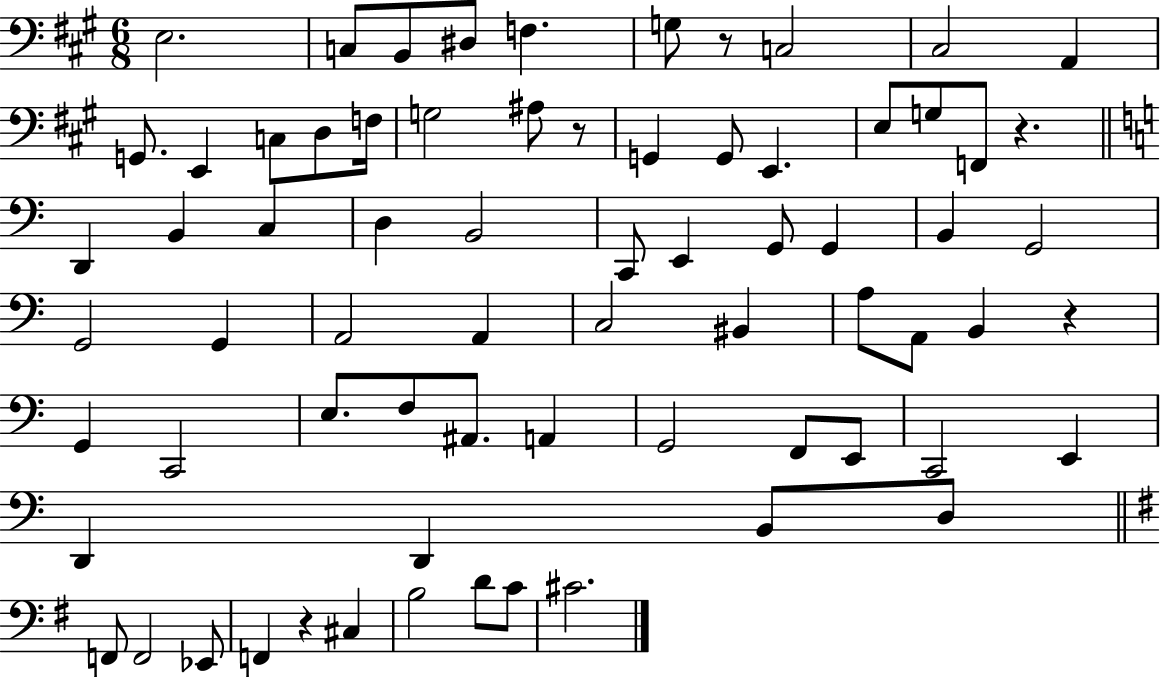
{
  \clef bass
  \numericTimeSignature
  \time 6/8
  \key a \major
  e2. | c8 b,8 dis8 f4. | g8 r8 c2 | cis2 a,4 | \break g,8. e,4 c8 d8 f16 | g2 ais8 r8 | g,4 g,8 e,4. | e8 g8 f,8 r4. | \break \bar "||" \break \key a \minor d,4 b,4 c4 | d4 b,2 | c,8 e,4 g,8 g,4 | b,4 g,2 | \break g,2 g,4 | a,2 a,4 | c2 bis,4 | a8 a,8 b,4 r4 | \break g,4 c,2 | e8. f8 ais,8. a,4 | g,2 f,8 e,8 | c,2 e,4 | \break d,4 d,4 b,8 d8 | \bar "||" \break \key g \major f,8 f,2 ees,8 | f,4 r4 cis4 | b2 d'8 c'8 | cis'2. | \break \bar "|."
}